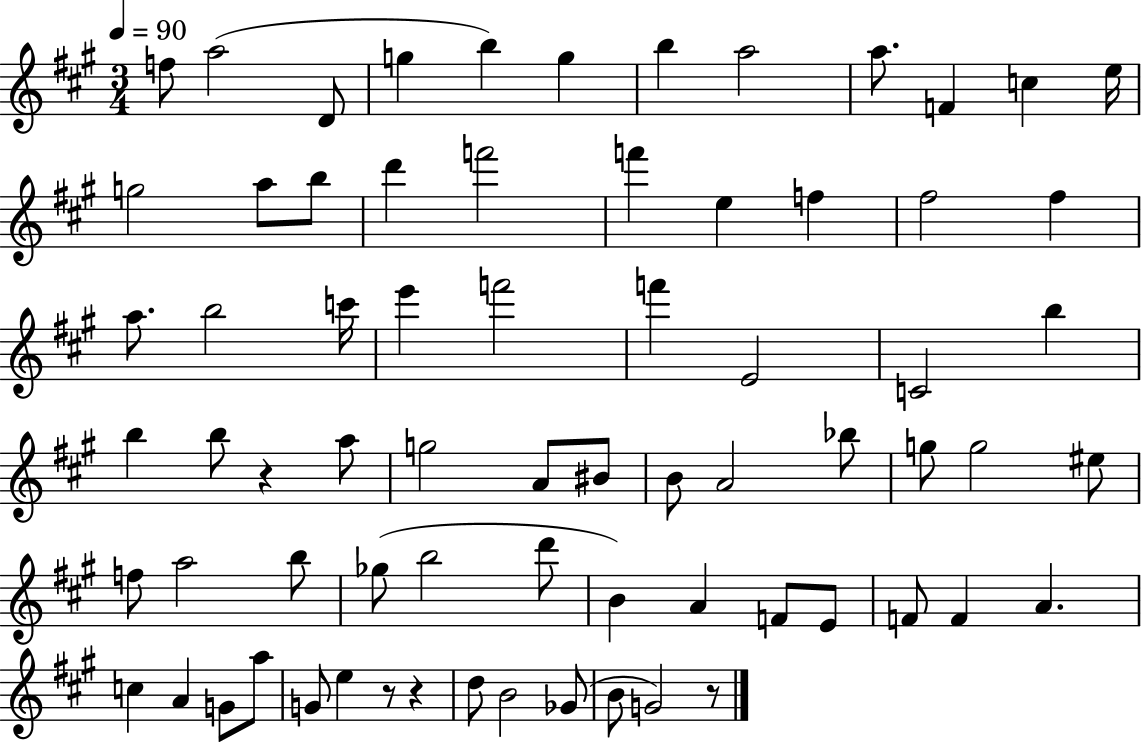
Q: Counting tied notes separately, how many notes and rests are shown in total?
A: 71